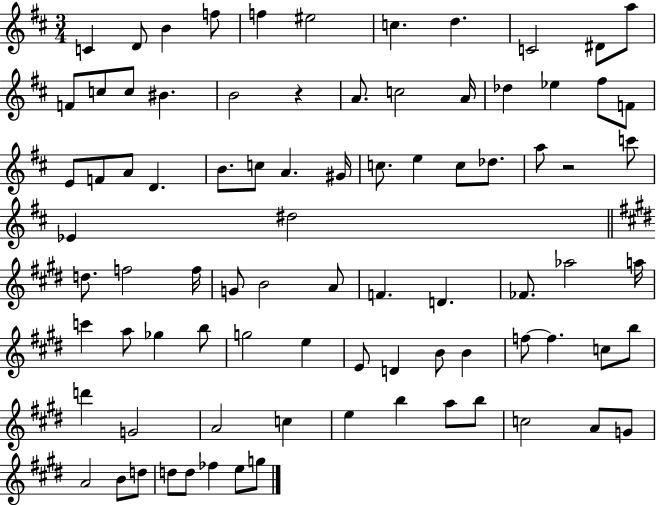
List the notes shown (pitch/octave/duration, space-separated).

C4/q D4/e B4/q F5/e F5/q E#5/h C5/q. D5/q. C4/h D#4/e A5/e F4/e C5/e C5/e B#4/q. B4/h R/q A4/e. C5/h A4/s Db5/q Eb5/q F#5/e F4/e E4/e F4/e A4/e D4/q. B4/e. C5/e A4/q. G#4/s C5/e. E5/q C5/e Db5/e. A5/e R/h C6/e Eb4/q D#5/h D5/e. F5/h F5/s G4/e B4/h A4/e F4/q. D4/q. Fb4/e. Ab5/h A5/s C6/q A5/e Gb5/q B5/e G5/h E5/q E4/e D4/q B4/e B4/q F5/e F5/q. C5/e B5/e D6/q G4/h A4/h C5/q E5/q B5/q A5/e B5/e C5/h A4/e G4/e A4/h B4/e D5/e D5/e D5/e Fb5/q E5/e G5/e